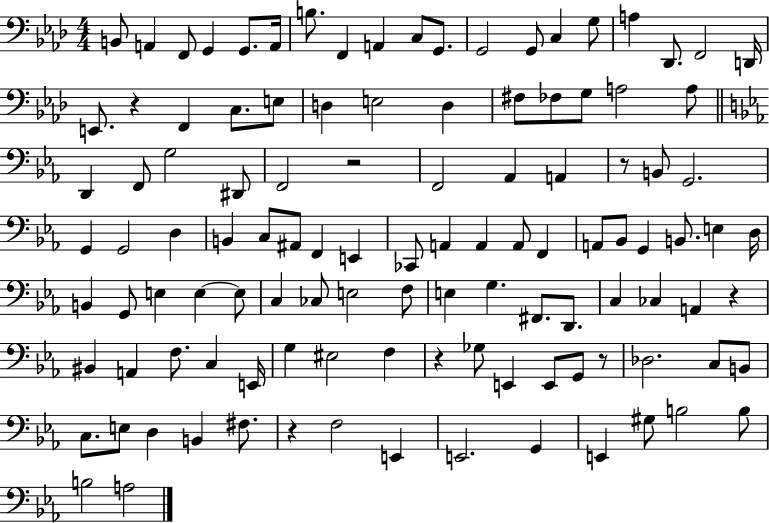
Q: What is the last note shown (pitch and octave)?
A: A3